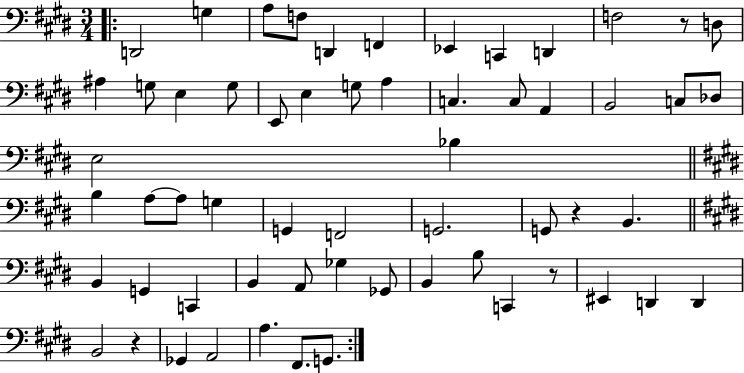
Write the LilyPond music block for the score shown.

{
  \clef bass
  \numericTimeSignature
  \time 3/4
  \key e \major
  \repeat volta 2 { \bar ".|:" d,2 g4 | a8 f8 d,4 f,4 | ees,4 c,4 d,4 | f2 r8 d8 | \break ais4 g8 e4 g8 | e,8 e4 g8 a4 | c4. c8 a,4 | b,2 c8 des8 | \break e2 bes4 | \bar "||" \break \key e \major b4 a8~ a8 g4 | g,4 f,2 | g,2. | g,8 r4 b,4. | \break \bar "||" \break \key e \major b,4 g,4 c,4 | b,4 a,8 ges4 ges,8 | b,4 b8 c,4 r8 | eis,4 d,4 d,4 | \break b,2 r4 | ges,4 a,2 | a4. fis,8. g,8. | }
}